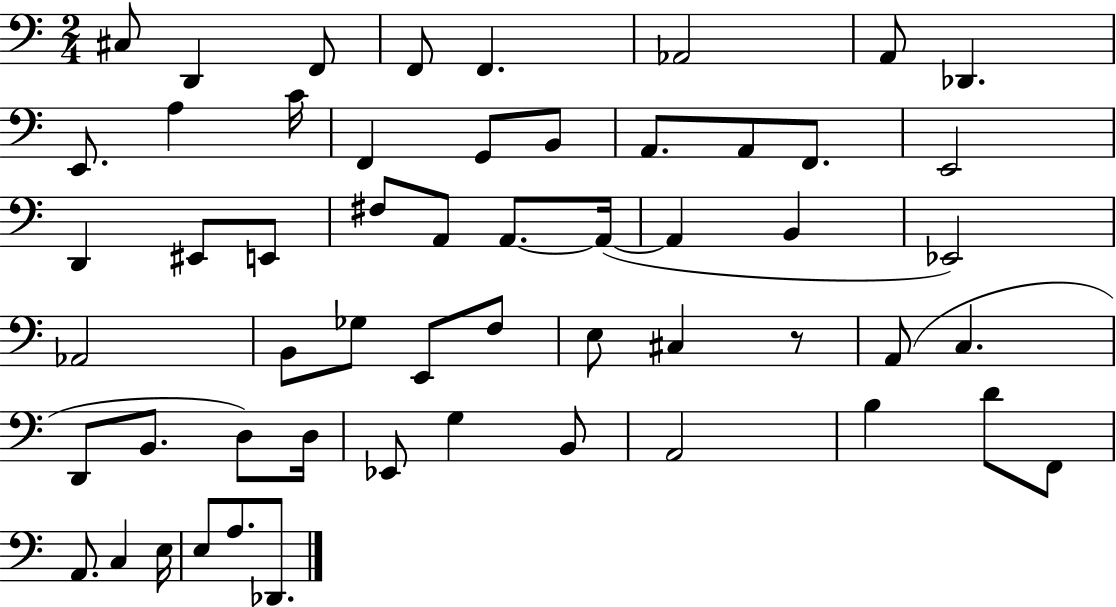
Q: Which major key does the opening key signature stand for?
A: C major